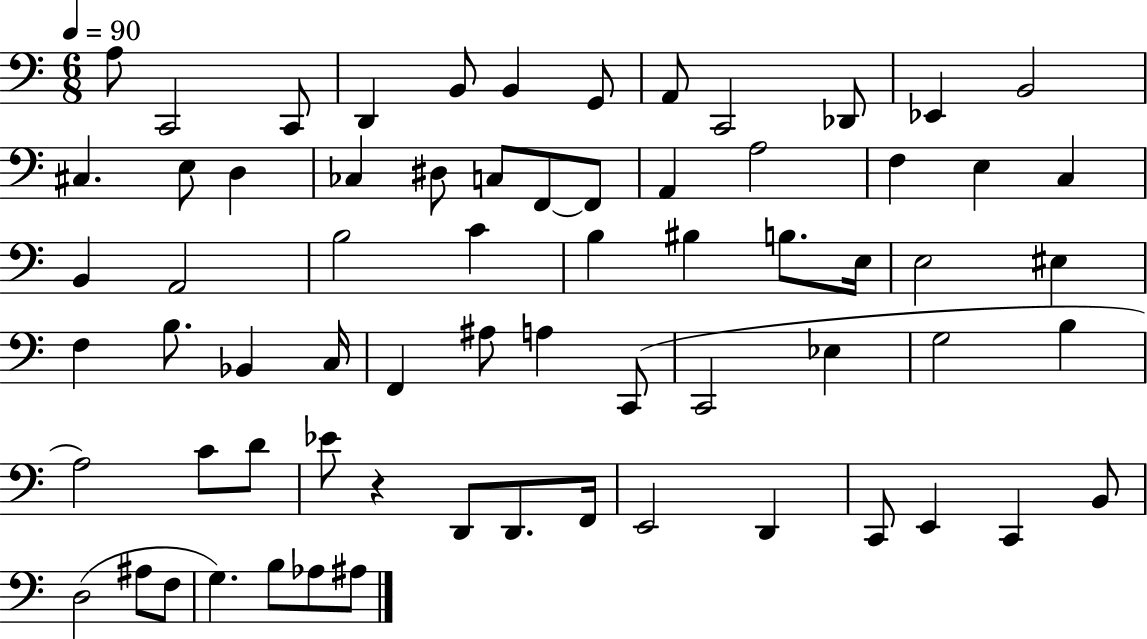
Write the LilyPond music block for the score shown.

{
  \clef bass
  \numericTimeSignature
  \time 6/8
  \key c \major
  \tempo 4 = 90
  a8 c,2 c,8 | d,4 b,8 b,4 g,8 | a,8 c,2 des,8 | ees,4 b,2 | \break cis4. e8 d4 | ces4 dis8 c8 f,8~ f,8 | a,4 a2 | f4 e4 c4 | \break b,4 a,2 | b2 c'4 | b4 bis4 b8. e16 | e2 eis4 | \break f4 b8. bes,4 c16 | f,4 ais8 a4 c,8( | c,2 ees4 | g2 b4 | \break a2) c'8 d'8 | ees'8 r4 d,8 d,8. f,16 | e,2 d,4 | c,8 e,4 c,4 b,8 | \break d2( ais8 f8 | g4.) b8 aes8 ais8 | \bar "|."
}